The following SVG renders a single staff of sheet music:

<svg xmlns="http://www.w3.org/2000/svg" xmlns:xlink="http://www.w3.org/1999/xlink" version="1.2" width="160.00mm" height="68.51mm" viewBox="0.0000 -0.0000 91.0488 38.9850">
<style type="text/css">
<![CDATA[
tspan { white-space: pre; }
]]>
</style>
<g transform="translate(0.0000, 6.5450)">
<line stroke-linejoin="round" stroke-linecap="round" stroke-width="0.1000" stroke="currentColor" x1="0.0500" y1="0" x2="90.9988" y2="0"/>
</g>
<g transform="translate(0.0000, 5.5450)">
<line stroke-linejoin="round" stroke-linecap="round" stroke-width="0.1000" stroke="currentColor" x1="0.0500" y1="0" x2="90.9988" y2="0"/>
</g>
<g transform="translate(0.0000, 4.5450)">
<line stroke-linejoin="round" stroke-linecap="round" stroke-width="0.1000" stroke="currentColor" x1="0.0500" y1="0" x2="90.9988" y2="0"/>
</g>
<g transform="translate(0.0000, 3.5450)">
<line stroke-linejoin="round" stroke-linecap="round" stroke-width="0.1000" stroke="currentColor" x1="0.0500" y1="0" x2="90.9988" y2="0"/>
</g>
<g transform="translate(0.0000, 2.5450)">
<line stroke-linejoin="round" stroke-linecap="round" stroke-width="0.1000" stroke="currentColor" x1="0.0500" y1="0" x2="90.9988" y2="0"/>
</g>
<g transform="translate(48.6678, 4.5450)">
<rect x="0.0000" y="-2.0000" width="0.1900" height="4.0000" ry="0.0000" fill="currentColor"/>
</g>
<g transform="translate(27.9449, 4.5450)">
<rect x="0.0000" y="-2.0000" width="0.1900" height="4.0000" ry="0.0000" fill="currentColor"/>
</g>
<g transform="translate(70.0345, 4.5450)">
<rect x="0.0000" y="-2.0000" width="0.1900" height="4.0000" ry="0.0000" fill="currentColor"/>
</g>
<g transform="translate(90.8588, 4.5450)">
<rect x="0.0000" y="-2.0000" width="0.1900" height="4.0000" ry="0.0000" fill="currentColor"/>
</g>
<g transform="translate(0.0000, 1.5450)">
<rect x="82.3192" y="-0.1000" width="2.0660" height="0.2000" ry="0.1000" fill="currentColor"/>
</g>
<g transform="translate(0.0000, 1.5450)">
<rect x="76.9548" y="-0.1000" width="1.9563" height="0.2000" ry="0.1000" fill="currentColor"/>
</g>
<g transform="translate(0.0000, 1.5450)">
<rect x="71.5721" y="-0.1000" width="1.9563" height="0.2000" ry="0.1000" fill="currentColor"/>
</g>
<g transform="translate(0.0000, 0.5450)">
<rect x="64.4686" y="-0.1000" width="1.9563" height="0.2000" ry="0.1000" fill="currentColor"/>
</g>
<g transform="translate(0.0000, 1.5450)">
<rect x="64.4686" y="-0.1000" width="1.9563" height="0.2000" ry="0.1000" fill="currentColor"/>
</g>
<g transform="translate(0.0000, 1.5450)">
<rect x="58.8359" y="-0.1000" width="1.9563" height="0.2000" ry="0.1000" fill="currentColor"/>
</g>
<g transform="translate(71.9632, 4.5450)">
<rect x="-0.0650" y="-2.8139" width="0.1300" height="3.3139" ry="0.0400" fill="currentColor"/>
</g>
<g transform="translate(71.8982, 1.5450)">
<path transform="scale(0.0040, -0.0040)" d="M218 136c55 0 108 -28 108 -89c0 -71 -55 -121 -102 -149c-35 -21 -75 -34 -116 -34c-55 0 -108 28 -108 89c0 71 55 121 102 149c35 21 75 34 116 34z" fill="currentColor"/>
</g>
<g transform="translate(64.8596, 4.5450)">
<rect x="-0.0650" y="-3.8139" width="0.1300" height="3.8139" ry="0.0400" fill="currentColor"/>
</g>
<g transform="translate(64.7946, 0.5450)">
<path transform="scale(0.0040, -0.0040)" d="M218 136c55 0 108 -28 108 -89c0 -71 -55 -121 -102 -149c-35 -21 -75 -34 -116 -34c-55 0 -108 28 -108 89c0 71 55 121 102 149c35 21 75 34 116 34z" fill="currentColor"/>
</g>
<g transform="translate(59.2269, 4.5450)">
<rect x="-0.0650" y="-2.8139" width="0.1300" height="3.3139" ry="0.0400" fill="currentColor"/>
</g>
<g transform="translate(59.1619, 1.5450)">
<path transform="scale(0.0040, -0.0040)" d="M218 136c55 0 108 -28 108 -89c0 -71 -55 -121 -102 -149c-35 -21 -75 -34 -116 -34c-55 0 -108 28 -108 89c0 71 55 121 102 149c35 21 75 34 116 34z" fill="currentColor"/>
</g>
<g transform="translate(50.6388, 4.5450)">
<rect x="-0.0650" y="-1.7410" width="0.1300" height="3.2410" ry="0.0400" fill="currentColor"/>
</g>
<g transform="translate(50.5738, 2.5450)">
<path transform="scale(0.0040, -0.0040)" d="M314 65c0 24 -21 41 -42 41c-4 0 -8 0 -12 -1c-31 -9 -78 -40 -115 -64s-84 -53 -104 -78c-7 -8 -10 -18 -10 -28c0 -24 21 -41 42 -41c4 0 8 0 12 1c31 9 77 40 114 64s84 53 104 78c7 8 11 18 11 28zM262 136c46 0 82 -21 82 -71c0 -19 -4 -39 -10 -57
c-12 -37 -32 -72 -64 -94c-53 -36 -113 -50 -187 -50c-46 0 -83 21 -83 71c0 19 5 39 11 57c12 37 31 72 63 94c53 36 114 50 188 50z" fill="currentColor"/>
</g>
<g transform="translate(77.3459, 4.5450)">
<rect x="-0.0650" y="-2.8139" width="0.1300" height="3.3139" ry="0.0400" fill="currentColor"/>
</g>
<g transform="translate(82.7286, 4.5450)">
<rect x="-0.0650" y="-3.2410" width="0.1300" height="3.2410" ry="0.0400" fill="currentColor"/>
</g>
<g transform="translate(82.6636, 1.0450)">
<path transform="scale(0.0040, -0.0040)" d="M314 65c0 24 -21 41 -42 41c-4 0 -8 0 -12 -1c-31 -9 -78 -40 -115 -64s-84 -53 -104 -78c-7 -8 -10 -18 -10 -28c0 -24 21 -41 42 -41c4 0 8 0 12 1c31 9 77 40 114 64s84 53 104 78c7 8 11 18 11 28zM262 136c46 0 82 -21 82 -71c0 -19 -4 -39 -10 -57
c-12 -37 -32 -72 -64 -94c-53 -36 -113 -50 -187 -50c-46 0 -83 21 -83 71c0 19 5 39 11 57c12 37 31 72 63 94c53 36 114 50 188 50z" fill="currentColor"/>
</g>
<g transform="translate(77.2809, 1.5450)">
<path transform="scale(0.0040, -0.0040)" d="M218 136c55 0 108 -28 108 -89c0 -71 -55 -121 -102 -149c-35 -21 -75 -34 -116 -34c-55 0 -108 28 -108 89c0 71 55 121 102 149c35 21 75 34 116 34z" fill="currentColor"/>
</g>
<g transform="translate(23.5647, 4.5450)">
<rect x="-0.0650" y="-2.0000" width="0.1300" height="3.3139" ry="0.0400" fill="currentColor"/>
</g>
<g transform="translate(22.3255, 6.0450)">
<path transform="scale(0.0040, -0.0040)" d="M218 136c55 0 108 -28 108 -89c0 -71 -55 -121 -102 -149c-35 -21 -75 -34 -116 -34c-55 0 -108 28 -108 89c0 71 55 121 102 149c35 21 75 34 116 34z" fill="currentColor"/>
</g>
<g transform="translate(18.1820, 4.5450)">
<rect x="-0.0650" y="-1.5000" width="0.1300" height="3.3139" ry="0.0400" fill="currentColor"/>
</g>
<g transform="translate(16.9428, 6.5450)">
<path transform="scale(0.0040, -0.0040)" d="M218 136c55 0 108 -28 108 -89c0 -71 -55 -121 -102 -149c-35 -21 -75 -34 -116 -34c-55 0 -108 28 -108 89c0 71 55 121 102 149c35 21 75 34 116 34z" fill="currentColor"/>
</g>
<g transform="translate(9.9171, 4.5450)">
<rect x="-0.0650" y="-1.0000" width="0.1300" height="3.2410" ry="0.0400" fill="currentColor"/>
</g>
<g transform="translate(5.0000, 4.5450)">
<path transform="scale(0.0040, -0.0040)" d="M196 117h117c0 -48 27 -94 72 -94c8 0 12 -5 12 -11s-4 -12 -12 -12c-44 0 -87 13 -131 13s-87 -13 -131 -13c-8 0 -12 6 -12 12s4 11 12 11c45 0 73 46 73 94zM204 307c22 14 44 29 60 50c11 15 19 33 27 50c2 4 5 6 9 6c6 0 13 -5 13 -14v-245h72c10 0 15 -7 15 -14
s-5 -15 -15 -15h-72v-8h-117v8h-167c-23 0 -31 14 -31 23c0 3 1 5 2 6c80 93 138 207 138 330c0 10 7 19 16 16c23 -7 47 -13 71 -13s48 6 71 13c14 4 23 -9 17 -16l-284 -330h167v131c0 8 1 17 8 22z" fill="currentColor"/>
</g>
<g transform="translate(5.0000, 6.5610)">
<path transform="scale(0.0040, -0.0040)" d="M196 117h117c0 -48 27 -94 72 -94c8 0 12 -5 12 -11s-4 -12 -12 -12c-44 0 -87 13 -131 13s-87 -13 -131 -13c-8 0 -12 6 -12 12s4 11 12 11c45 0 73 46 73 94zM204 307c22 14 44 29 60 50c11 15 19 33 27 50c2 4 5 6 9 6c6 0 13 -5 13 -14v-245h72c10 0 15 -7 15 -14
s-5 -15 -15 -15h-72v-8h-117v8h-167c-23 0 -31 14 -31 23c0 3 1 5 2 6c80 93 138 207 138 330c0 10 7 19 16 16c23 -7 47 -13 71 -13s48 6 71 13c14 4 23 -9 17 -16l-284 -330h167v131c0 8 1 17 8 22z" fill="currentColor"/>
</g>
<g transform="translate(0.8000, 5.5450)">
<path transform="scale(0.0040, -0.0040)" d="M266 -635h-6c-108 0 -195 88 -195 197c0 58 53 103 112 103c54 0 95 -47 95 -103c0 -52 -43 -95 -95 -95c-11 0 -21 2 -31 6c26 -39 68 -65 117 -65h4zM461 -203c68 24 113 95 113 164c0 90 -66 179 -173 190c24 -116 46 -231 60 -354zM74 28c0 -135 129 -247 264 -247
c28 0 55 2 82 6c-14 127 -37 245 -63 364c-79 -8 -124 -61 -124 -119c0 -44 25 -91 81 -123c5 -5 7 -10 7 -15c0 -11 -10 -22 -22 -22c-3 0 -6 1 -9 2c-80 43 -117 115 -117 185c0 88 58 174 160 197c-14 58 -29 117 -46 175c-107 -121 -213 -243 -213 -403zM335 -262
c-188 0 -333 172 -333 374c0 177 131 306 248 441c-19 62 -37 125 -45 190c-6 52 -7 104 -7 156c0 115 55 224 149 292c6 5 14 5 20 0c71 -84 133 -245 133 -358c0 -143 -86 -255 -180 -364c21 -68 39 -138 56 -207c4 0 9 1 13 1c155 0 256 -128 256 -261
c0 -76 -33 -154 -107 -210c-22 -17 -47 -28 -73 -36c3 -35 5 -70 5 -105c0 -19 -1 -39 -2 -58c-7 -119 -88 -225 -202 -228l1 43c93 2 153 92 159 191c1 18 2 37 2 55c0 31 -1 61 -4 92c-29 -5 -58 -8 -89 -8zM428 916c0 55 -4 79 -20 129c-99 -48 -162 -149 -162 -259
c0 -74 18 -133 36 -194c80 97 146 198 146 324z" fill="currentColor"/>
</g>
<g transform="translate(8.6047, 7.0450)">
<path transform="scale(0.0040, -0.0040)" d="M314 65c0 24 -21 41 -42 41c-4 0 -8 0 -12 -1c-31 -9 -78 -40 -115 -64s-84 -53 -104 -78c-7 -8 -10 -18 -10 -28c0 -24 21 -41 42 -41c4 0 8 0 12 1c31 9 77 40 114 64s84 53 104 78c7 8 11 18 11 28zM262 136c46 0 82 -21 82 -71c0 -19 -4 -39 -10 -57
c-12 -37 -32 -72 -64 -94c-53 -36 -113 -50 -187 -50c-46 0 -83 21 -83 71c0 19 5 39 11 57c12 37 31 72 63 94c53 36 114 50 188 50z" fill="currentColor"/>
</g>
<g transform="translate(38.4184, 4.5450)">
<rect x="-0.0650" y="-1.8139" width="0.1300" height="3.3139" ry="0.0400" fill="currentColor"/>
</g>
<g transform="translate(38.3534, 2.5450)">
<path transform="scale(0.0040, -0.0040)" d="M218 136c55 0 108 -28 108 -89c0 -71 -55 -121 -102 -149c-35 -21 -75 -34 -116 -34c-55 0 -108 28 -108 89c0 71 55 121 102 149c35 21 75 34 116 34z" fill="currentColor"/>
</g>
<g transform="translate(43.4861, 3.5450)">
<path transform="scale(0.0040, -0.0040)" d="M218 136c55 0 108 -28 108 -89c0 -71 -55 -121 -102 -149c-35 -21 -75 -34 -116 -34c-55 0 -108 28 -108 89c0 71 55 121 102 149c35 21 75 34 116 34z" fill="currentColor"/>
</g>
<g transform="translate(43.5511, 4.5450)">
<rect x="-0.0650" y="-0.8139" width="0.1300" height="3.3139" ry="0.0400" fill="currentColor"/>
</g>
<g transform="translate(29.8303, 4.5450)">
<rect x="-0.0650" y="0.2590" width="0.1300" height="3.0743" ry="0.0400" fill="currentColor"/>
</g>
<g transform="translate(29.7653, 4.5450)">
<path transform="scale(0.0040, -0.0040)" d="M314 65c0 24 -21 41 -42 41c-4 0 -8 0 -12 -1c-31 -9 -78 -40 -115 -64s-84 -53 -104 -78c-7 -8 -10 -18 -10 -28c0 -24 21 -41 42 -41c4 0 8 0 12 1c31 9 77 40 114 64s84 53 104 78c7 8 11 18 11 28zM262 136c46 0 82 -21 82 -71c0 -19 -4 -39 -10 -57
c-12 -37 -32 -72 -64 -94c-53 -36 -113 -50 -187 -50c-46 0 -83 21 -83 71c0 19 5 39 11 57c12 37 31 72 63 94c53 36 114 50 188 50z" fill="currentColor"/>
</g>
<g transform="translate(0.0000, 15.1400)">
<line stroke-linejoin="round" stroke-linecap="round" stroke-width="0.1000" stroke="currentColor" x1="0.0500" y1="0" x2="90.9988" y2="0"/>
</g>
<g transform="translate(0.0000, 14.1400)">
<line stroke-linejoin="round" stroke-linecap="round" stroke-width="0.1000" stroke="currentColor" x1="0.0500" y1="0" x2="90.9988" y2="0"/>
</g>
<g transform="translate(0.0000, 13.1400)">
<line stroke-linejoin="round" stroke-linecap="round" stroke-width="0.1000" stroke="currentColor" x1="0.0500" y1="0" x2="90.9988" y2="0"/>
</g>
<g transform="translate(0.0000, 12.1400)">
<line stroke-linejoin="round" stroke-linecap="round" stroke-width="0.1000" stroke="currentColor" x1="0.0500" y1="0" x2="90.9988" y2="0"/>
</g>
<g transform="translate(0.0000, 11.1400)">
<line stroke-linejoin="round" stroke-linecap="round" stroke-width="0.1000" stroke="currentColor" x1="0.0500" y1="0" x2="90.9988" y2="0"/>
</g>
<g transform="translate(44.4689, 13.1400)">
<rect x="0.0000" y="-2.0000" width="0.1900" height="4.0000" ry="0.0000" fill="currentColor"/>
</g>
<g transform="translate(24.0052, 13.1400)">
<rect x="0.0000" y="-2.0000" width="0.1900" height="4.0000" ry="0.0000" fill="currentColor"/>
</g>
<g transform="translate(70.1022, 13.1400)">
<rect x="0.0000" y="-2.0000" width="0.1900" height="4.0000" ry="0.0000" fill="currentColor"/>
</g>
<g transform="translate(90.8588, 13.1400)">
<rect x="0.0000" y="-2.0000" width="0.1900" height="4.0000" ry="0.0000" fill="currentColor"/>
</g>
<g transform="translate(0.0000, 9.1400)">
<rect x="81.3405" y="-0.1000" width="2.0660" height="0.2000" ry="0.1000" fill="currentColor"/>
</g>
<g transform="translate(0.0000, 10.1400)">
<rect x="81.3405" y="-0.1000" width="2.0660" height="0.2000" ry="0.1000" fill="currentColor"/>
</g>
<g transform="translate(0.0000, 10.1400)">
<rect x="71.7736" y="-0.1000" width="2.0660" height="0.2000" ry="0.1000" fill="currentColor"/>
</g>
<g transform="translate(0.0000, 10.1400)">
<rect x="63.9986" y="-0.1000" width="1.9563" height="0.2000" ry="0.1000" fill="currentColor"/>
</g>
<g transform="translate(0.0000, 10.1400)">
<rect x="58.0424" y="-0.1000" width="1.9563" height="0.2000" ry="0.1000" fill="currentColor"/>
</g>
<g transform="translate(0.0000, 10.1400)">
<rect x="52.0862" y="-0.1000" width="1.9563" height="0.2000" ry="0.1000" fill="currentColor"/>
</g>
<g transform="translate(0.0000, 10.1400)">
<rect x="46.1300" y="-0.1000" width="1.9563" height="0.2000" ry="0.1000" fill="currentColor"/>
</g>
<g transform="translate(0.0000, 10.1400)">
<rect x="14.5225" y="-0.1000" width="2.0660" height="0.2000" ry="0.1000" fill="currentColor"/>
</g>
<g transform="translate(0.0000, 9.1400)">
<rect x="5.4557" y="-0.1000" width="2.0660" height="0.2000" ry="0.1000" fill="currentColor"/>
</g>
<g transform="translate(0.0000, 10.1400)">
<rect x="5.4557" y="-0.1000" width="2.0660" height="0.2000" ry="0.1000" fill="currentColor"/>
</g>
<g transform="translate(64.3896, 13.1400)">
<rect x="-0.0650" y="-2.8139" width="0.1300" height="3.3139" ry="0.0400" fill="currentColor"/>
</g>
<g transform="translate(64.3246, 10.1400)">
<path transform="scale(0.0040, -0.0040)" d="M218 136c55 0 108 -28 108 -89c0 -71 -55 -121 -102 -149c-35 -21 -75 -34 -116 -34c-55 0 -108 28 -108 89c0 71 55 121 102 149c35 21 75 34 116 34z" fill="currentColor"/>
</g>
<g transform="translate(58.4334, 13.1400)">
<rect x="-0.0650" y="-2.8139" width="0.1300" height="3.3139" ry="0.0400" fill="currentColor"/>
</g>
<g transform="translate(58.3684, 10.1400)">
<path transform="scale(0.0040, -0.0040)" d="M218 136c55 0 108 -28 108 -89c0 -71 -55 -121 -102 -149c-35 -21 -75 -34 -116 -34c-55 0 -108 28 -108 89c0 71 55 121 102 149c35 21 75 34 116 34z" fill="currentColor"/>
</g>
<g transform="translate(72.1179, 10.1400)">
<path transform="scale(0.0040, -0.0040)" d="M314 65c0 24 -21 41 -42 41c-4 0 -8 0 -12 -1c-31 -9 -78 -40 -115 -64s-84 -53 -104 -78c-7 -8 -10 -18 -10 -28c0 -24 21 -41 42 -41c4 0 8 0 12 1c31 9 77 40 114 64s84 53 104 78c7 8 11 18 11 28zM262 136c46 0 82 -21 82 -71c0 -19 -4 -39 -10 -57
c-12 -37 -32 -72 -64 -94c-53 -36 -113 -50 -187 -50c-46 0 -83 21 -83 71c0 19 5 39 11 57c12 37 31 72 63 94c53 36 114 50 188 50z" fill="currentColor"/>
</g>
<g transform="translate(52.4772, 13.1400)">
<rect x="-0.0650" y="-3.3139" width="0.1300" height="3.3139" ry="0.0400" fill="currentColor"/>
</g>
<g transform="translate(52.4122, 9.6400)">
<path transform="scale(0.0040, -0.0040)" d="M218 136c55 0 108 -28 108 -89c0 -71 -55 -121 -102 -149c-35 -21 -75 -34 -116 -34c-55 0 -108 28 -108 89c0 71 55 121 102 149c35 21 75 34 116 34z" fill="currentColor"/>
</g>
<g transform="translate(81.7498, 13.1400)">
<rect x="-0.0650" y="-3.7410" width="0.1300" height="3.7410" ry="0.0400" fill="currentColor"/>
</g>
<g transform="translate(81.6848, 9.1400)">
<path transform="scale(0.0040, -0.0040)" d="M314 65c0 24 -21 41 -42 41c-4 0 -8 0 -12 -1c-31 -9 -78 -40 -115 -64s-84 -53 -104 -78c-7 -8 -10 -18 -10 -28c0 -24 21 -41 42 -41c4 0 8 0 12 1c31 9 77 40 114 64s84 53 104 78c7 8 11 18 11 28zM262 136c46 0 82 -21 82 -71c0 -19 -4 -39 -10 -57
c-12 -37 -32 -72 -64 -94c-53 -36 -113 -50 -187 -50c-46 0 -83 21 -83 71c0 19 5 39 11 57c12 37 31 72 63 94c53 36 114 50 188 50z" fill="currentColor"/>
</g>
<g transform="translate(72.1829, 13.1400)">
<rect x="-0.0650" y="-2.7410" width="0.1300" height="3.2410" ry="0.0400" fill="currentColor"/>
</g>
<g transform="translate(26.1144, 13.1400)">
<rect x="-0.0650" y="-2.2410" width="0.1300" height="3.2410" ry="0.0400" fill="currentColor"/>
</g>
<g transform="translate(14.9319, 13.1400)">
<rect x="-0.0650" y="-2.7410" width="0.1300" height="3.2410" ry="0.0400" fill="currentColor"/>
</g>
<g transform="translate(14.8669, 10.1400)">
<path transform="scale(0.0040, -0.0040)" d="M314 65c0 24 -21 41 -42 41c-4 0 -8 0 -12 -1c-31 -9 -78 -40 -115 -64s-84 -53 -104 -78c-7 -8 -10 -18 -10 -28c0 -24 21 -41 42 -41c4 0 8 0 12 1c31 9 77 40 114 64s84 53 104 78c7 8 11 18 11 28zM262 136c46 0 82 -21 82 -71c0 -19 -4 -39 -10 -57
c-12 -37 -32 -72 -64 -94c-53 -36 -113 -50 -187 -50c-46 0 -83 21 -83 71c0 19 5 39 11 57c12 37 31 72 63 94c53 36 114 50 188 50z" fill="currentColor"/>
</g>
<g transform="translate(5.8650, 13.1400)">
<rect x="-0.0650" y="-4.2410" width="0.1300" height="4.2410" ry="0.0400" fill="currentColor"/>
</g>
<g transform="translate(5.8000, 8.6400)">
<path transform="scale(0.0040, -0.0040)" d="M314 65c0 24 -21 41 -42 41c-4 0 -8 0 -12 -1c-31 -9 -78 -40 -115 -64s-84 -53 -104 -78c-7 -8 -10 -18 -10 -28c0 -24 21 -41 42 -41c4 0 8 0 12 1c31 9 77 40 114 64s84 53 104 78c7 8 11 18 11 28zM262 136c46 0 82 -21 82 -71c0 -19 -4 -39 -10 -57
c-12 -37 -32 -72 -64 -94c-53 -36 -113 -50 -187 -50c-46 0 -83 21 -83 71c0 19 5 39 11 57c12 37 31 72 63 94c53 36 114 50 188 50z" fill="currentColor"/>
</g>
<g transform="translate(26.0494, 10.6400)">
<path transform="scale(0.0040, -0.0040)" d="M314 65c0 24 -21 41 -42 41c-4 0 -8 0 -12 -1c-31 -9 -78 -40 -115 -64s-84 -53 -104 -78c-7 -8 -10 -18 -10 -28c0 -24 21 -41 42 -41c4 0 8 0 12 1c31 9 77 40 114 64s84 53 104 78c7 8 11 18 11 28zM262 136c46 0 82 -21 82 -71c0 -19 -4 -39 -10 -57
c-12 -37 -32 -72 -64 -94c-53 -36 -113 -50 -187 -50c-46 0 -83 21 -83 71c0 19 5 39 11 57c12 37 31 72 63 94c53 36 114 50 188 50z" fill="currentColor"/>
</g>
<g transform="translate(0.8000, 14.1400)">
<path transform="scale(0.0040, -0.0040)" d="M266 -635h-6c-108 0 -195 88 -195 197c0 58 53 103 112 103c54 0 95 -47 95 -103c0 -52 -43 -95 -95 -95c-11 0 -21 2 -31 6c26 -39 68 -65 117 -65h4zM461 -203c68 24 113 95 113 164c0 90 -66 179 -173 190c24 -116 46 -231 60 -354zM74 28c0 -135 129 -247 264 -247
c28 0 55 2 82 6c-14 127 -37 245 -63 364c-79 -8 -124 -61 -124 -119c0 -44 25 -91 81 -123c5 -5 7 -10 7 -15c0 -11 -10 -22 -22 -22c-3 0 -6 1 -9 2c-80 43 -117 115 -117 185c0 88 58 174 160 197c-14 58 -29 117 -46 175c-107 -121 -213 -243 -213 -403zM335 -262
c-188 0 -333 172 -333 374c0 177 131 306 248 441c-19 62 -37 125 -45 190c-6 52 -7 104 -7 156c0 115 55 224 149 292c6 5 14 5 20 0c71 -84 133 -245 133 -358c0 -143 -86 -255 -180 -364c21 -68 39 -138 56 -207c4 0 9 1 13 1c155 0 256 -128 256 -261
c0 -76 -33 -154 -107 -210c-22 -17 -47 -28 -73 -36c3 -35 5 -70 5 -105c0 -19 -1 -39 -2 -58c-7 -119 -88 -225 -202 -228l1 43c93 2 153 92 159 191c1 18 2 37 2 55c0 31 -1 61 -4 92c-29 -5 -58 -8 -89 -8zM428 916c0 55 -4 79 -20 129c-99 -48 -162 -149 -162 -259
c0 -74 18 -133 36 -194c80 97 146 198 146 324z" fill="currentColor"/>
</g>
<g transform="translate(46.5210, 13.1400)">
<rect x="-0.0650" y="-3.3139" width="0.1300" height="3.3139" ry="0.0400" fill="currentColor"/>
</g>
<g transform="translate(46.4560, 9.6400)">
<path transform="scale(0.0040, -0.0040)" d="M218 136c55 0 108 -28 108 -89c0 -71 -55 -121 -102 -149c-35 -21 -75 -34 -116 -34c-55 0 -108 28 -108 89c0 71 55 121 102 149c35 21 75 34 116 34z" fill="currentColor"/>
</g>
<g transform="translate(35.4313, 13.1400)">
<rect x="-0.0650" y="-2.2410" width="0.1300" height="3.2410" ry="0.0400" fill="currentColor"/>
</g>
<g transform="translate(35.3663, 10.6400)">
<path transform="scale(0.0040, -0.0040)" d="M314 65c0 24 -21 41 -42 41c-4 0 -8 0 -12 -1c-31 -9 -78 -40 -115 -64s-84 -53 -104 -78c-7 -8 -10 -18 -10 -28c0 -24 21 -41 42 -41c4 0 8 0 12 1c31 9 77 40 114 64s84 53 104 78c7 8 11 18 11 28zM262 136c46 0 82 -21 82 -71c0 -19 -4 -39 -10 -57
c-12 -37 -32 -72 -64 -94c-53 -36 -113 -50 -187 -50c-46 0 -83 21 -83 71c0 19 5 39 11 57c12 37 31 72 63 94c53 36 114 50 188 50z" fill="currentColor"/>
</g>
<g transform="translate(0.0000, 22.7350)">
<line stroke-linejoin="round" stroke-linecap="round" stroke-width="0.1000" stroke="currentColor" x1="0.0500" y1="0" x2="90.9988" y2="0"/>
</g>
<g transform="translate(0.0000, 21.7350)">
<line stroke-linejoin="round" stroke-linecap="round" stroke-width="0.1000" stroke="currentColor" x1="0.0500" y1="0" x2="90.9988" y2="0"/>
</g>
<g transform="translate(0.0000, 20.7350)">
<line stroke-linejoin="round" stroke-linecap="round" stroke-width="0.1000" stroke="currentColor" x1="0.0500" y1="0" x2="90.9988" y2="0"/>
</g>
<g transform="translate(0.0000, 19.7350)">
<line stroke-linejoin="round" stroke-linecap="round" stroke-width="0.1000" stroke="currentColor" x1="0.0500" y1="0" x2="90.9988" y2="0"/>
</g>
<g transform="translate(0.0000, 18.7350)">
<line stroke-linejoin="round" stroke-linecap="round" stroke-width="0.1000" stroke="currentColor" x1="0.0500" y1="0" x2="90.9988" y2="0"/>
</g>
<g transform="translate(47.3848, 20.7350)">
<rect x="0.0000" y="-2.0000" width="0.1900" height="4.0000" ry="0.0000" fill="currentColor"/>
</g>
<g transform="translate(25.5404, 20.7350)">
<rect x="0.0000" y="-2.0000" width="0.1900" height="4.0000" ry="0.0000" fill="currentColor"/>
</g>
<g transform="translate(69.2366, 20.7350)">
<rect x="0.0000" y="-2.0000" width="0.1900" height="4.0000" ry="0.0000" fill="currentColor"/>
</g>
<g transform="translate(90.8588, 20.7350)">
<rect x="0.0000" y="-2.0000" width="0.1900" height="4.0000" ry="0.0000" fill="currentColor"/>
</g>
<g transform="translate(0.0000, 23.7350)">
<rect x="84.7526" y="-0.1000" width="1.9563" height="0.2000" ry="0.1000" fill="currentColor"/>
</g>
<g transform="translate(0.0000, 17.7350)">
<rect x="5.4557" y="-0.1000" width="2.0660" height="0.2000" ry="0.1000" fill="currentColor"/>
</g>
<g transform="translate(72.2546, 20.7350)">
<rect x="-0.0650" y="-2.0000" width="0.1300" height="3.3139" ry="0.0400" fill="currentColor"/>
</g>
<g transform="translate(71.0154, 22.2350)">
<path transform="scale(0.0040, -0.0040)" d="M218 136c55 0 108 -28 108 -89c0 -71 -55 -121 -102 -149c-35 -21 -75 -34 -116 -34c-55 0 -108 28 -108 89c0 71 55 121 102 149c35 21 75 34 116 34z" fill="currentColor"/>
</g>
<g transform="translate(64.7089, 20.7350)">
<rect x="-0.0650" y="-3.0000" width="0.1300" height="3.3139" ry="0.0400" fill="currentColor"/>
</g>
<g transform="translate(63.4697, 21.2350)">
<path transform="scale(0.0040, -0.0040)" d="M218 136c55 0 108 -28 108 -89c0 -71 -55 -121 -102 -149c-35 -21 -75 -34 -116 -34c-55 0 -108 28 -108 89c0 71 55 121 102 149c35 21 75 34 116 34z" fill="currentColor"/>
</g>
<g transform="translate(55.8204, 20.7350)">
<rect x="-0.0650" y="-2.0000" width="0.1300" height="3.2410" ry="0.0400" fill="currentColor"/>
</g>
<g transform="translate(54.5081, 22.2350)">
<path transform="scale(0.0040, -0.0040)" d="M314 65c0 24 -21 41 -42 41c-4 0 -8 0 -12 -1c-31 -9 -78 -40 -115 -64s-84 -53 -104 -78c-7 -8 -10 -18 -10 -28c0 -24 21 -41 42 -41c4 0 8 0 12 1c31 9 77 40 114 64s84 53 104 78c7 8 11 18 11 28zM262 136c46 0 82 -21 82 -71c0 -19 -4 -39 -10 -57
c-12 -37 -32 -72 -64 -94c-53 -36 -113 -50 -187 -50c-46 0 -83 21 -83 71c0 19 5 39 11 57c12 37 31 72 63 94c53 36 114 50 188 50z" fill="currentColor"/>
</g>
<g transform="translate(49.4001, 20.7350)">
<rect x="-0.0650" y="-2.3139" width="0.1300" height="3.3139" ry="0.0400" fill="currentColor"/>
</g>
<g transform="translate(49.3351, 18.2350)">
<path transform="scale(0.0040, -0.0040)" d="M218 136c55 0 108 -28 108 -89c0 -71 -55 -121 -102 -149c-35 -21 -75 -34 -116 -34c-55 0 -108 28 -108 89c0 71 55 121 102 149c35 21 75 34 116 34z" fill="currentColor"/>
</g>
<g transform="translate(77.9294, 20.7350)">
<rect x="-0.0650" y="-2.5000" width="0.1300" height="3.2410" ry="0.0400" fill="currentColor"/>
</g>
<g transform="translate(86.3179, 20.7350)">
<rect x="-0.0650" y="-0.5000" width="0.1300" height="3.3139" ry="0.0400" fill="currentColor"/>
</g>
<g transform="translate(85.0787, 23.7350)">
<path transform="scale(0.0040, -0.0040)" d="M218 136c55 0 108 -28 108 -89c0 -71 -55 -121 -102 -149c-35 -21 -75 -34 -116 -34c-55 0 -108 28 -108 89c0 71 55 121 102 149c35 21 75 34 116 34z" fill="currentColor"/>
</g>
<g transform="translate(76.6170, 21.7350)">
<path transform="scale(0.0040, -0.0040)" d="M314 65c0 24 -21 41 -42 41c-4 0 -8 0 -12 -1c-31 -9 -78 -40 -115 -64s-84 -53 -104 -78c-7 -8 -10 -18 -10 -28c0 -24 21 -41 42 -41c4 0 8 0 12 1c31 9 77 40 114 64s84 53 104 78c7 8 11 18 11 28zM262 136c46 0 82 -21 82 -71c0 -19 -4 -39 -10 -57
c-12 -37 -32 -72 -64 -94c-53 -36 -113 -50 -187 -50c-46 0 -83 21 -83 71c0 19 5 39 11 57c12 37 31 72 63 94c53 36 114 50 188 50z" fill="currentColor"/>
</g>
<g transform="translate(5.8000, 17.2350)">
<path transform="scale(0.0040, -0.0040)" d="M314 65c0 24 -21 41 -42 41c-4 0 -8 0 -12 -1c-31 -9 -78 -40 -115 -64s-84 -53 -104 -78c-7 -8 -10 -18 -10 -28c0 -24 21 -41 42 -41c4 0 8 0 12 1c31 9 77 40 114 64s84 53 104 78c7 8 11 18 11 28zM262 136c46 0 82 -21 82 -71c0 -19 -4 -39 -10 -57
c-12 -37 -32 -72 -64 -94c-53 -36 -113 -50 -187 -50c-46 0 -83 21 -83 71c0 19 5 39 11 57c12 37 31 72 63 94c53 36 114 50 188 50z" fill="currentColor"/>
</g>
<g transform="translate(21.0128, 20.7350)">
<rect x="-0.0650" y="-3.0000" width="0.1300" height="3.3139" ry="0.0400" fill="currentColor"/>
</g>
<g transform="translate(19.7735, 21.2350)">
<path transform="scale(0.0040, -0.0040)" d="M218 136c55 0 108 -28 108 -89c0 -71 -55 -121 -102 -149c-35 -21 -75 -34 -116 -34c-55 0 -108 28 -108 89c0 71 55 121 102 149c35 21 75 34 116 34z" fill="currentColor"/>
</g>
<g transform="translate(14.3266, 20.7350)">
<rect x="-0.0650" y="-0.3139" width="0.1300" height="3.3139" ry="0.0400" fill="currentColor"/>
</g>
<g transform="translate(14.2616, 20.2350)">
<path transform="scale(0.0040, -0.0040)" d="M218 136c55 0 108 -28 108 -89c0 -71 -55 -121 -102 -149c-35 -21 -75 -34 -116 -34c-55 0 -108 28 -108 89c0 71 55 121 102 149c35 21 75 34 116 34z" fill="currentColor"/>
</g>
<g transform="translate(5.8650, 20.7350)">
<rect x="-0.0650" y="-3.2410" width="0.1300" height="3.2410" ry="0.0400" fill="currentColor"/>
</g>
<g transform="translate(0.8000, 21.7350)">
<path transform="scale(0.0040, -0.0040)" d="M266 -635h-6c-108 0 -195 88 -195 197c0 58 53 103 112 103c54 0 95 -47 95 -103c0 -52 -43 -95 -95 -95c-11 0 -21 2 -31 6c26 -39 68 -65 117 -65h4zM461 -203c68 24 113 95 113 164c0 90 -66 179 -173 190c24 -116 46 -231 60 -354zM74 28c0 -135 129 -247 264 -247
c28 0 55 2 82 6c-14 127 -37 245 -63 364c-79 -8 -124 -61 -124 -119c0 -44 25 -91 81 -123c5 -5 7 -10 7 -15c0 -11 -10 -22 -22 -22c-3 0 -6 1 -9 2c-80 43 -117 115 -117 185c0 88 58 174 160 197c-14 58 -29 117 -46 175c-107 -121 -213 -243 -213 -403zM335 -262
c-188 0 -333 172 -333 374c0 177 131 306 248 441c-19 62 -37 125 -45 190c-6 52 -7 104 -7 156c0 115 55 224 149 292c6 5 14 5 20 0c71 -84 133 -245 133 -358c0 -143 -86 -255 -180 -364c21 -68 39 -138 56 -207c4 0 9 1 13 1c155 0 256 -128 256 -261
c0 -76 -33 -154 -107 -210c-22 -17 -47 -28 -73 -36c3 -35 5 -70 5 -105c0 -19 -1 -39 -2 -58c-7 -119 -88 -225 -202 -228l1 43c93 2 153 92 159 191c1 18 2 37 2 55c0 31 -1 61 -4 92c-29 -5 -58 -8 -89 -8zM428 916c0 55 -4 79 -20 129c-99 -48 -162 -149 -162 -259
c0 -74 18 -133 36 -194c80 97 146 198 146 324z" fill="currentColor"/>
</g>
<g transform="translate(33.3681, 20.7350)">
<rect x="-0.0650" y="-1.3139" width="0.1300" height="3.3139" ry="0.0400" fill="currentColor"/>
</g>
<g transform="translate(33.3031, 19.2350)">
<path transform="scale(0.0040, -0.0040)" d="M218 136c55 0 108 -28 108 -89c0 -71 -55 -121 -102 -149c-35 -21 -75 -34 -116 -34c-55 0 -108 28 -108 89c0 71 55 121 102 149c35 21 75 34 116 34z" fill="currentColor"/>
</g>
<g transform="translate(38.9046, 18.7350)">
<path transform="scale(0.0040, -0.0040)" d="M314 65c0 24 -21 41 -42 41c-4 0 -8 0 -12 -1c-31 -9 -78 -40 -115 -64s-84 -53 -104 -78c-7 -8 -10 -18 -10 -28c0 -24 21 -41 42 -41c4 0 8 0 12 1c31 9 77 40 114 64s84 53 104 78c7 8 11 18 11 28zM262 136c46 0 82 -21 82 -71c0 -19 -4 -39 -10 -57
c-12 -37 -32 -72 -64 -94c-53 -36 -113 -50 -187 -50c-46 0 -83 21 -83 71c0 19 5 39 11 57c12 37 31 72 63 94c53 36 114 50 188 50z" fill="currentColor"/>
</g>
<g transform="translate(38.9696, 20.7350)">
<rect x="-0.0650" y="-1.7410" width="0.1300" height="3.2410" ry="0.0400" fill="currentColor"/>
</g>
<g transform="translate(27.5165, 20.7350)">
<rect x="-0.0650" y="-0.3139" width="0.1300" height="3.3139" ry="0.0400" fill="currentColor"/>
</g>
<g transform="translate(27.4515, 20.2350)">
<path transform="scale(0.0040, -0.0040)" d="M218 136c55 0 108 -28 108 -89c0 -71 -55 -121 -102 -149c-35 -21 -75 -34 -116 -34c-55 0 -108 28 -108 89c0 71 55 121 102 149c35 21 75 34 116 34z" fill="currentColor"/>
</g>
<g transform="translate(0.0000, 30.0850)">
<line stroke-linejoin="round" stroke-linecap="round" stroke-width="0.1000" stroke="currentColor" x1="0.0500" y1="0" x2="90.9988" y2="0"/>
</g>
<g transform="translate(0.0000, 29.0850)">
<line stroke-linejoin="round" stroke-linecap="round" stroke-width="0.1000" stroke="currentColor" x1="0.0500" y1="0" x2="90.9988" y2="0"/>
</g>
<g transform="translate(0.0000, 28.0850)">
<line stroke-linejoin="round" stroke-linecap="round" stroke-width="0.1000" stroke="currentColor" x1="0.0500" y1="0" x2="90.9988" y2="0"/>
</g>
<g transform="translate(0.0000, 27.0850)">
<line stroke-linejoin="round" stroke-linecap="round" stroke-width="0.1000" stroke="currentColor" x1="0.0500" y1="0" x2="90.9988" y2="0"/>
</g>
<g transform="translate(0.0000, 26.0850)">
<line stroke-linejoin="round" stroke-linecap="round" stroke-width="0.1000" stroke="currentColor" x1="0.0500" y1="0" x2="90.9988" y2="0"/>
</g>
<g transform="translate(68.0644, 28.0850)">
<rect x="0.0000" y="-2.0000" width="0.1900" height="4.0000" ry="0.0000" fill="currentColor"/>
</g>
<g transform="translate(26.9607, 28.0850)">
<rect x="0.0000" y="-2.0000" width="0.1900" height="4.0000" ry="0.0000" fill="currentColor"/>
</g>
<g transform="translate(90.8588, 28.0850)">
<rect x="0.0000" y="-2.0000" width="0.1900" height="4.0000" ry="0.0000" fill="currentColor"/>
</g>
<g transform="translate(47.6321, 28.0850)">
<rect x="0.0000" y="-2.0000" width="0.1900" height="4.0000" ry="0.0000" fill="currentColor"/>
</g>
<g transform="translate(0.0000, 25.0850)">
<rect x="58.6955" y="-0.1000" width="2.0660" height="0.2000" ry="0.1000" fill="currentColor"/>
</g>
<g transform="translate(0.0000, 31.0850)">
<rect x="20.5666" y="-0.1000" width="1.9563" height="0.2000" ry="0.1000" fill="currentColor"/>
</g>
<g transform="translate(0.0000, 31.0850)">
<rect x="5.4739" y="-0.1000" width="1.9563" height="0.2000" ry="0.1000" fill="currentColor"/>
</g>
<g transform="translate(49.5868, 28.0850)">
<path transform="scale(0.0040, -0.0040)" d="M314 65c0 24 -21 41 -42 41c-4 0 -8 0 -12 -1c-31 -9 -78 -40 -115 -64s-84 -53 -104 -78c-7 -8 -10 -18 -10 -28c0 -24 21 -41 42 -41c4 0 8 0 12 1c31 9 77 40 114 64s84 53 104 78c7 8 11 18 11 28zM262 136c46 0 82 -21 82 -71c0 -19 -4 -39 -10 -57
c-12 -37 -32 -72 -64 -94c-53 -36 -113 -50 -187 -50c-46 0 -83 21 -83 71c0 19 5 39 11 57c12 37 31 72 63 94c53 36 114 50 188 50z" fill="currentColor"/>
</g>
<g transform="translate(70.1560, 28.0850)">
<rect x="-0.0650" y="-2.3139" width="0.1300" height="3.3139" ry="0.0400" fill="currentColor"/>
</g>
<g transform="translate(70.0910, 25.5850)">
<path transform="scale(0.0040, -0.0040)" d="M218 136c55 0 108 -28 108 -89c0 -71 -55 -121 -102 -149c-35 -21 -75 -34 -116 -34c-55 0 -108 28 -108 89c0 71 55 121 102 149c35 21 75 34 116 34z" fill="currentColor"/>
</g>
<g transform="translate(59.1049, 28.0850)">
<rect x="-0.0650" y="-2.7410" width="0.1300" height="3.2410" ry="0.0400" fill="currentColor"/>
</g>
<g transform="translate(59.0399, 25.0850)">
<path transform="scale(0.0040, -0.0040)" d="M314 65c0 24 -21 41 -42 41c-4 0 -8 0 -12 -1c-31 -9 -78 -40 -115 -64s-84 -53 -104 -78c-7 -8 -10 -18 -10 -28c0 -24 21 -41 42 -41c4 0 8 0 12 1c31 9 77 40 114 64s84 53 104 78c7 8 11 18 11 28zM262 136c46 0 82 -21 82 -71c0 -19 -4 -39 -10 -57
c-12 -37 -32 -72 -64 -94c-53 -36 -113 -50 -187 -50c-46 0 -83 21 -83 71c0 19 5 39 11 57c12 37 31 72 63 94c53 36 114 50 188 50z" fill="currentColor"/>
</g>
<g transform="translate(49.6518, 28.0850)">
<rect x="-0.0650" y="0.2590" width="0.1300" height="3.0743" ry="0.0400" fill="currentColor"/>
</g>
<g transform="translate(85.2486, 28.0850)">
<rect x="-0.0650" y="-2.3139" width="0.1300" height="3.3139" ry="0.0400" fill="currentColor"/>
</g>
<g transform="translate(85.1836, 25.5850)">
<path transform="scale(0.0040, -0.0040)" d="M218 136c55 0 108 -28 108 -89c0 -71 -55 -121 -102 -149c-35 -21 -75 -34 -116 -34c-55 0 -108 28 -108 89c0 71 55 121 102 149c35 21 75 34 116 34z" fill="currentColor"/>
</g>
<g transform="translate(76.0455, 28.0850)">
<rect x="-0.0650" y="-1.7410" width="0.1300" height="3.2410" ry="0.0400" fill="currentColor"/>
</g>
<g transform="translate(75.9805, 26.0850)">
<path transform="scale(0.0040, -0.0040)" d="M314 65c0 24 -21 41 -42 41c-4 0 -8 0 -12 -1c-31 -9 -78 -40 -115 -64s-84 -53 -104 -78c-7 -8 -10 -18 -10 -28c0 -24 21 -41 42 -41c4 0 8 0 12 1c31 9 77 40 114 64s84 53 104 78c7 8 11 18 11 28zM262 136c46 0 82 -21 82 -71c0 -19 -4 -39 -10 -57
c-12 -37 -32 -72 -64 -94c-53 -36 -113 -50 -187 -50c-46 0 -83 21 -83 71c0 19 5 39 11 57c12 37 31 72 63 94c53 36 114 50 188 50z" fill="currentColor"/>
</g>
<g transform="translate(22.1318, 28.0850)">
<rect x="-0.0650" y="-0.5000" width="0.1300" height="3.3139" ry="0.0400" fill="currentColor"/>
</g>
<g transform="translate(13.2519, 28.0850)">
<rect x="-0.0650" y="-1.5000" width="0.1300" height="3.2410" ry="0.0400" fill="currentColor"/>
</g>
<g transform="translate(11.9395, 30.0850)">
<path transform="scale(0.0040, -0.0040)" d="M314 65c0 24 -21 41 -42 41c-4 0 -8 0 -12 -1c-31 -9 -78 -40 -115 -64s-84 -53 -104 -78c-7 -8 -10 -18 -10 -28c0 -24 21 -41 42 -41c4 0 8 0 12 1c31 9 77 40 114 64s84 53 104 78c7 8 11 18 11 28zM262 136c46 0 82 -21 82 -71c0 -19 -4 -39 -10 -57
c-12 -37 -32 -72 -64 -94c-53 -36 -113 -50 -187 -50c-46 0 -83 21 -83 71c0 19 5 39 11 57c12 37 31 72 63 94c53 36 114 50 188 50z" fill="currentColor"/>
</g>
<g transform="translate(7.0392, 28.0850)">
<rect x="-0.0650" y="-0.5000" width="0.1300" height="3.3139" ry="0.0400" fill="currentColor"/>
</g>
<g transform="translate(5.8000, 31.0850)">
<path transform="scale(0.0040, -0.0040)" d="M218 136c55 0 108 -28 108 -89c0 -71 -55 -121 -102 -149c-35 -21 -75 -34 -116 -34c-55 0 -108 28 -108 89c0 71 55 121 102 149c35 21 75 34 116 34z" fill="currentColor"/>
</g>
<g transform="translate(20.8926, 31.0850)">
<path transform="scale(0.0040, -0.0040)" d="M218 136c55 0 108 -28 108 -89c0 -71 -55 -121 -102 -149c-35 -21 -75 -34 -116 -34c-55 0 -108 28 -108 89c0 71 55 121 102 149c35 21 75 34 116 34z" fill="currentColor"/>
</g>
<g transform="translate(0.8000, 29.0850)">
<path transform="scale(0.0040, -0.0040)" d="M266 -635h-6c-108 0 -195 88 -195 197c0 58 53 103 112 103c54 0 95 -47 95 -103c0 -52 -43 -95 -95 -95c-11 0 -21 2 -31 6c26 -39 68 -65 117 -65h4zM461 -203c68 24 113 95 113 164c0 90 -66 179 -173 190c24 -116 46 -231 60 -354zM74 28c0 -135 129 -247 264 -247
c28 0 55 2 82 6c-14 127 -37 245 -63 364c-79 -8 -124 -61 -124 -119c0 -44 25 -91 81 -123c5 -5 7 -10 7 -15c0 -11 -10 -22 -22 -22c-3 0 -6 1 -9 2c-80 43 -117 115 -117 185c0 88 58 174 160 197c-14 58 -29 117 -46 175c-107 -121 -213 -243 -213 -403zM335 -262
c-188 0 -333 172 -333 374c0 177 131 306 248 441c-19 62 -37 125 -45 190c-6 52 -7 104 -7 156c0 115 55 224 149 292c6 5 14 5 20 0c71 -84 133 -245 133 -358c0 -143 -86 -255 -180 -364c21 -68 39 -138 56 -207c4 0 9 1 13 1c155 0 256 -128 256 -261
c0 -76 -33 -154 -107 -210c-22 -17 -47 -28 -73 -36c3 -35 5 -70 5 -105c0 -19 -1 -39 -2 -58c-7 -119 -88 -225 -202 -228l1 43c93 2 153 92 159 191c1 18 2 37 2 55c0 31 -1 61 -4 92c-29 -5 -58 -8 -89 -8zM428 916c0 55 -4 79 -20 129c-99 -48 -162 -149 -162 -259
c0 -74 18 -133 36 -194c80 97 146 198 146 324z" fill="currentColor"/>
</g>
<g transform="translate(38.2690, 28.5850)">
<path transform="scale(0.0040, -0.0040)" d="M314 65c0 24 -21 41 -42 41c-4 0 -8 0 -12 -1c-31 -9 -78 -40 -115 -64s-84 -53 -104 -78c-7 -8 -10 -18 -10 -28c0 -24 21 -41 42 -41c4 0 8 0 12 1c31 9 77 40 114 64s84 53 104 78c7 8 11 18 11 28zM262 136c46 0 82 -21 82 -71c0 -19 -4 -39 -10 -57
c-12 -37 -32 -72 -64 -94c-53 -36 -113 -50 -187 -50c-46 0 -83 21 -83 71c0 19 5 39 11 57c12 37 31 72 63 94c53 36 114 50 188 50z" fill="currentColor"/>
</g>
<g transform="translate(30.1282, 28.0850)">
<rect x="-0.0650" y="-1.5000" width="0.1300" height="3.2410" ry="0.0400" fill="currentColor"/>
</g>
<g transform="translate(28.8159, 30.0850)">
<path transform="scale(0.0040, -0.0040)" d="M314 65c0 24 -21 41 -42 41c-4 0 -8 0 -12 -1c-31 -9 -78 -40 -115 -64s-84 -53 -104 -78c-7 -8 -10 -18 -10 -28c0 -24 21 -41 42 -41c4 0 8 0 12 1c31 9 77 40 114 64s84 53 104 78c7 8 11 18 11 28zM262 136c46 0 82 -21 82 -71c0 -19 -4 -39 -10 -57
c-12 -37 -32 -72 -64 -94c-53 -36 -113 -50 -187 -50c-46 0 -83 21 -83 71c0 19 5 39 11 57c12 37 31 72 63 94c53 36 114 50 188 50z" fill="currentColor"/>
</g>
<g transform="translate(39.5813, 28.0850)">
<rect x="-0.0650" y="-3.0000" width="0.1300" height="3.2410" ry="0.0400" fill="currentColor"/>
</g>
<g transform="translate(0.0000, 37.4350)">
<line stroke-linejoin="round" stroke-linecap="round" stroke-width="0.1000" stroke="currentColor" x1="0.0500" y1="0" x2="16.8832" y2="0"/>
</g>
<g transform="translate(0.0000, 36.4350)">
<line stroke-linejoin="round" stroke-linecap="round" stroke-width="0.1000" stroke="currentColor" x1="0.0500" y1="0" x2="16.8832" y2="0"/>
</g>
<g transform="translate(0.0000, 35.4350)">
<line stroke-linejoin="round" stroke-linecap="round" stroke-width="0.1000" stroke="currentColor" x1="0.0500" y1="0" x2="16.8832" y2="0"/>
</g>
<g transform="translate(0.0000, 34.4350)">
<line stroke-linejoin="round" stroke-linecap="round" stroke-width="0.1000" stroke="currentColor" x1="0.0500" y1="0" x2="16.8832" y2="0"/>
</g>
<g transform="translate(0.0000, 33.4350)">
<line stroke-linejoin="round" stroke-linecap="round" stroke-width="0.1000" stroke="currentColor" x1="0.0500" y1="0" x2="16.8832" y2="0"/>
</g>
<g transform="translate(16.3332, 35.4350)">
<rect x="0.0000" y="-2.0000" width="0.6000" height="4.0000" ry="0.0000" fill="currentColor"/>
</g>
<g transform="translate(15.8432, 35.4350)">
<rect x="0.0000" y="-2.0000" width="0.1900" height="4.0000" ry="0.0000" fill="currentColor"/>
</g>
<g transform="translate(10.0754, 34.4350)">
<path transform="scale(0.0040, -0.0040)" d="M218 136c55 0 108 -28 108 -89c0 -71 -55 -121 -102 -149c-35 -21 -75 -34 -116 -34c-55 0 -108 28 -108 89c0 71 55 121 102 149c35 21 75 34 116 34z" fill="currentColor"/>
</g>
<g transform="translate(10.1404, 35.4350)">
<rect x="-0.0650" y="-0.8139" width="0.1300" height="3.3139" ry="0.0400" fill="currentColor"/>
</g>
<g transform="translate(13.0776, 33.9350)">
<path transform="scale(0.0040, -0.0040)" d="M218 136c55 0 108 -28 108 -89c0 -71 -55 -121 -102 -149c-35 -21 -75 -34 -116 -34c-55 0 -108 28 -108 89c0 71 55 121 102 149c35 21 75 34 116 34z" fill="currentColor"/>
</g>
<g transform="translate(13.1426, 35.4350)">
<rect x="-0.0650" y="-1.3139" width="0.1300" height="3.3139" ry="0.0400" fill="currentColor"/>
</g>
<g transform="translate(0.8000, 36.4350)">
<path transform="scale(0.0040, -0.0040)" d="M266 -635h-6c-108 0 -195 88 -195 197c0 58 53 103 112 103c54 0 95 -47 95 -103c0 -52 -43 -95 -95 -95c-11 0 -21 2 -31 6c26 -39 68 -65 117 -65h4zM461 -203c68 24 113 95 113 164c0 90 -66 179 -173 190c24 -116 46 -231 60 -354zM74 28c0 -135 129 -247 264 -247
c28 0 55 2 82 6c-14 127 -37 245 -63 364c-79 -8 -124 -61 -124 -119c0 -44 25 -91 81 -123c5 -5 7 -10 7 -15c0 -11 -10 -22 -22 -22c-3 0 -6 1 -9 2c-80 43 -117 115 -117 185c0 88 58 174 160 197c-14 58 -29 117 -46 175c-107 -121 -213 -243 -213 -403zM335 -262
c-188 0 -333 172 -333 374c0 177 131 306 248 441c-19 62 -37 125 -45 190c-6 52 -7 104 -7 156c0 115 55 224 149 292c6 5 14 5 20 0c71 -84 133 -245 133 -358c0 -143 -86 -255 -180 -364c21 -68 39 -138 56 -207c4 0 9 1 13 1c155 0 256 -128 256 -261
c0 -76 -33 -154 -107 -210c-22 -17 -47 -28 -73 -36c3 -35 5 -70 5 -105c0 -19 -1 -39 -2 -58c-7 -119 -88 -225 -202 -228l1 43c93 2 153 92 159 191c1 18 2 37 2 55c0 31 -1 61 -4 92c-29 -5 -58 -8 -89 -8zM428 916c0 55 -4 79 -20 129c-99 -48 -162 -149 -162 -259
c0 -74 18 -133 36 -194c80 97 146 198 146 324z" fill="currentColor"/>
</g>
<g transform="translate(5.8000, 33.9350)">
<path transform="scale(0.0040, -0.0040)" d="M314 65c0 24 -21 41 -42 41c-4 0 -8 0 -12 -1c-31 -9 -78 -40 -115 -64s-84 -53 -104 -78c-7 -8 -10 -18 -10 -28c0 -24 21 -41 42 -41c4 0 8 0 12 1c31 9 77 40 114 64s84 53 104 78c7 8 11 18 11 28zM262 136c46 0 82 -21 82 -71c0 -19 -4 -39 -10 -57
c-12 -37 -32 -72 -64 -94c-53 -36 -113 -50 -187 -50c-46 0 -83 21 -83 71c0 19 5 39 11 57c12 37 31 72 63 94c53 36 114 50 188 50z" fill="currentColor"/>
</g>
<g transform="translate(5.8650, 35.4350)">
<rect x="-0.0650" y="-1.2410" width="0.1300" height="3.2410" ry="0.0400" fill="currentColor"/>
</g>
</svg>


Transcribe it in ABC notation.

X:1
T:
M:4/4
L:1/8
K:C
D4 E2 F2 | B4 f2 d2 | f4 a2 c'2 | a2 a2 b4 |
d'4 a4 | g4 g4 | b2 b2 a2 a2 | a4 c'4 |
b4 c2 A2 | c2 e2 f4 | g2 F4 A2 | F2 G4 C2 |
C2 E4 C2 | E4 A4 | B4 a4 | g2 f4 g2 |
e4 d2 e2 |]